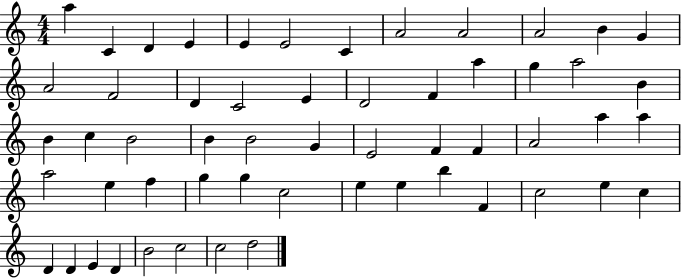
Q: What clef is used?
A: treble